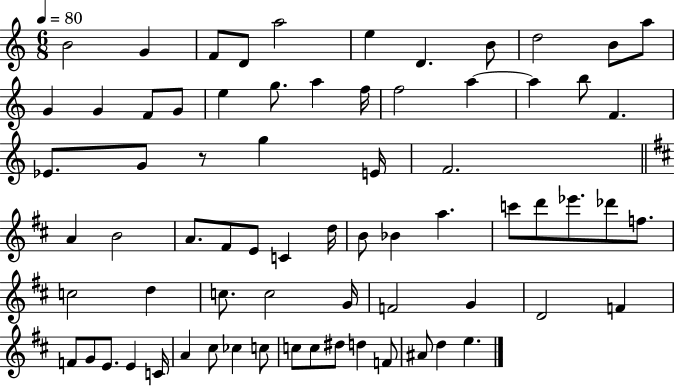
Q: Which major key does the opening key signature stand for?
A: C major